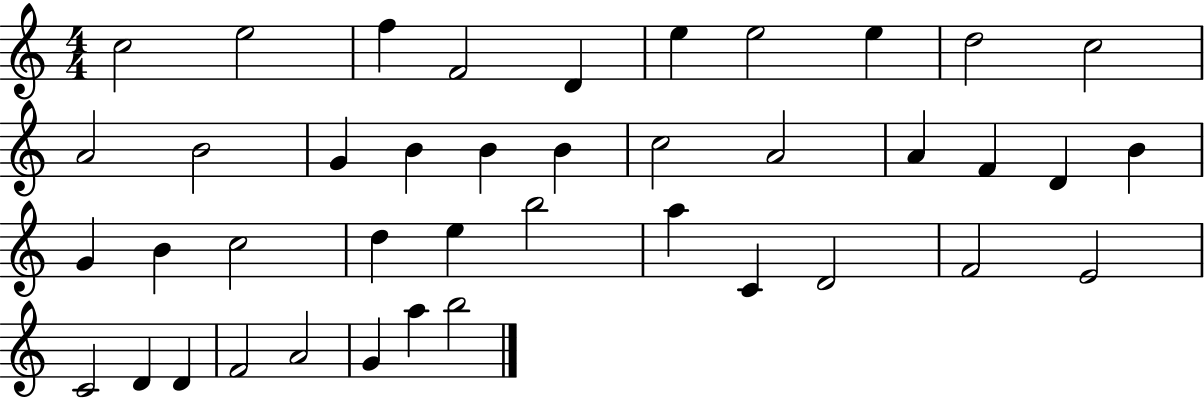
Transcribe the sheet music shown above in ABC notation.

X:1
T:
M:4/4
L:1/8
K:C
c4 e4 | f2 F4 D2 | e2 e4 e2 | d4 c4 |
A4 B4 | G2 B2 B2 B2 | c4 A4 | A2 F2 D2 B2 |
G2 B2 c4 | d2 e2 b4 | a2 C2 D4 | F4 E4 |
C4 D2 D2 | F4 A4 | G2 a2 b4 |]